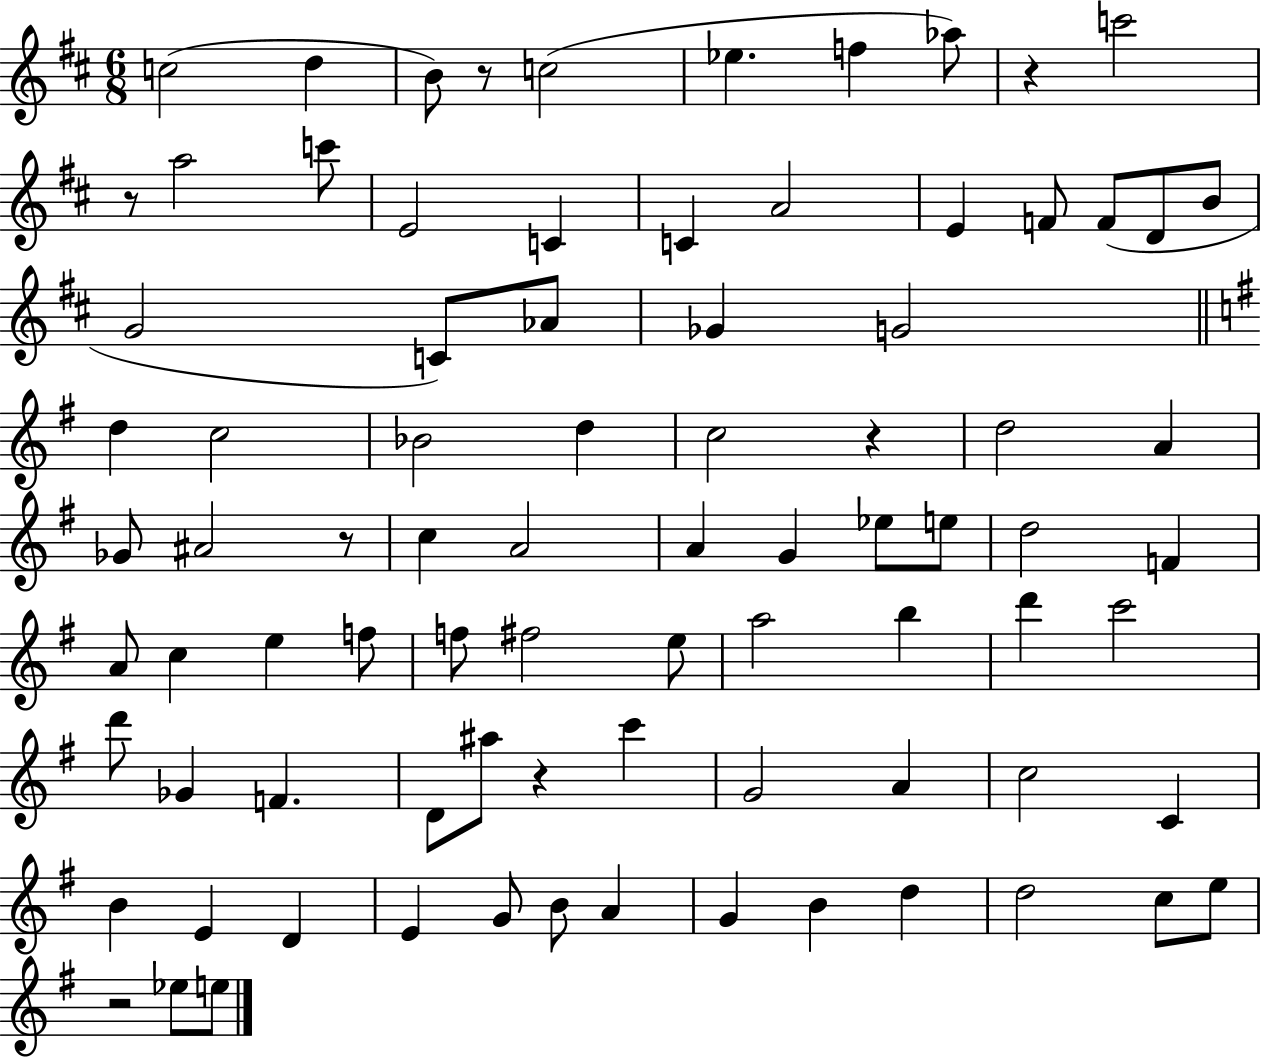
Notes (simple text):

C5/h D5/q B4/e R/e C5/h Eb5/q. F5/q Ab5/e R/q C6/h R/e A5/h C6/e E4/h C4/q C4/q A4/h E4/q F4/e F4/e D4/e B4/e G4/h C4/e Ab4/e Gb4/q G4/h D5/q C5/h Bb4/h D5/q C5/h R/q D5/h A4/q Gb4/e A#4/h R/e C5/q A4/h A4/q G4/q Eb5/e E5/e D5/h F4/q A4/e C5/q E5/q F5/e F5/e F#5/h E5/e A5/h B5/q D6/q C6/h D6/e Gb4/q F4/q. D4/e A#5/e R/q C6/q G4/h A4/q C5/h C4/q B4/q E4/q D4/q E4/q G4/e B4/e A4/q G4/q B4/q D5/q D5/h C5/e E5/e R/h Eb5/e E5/e